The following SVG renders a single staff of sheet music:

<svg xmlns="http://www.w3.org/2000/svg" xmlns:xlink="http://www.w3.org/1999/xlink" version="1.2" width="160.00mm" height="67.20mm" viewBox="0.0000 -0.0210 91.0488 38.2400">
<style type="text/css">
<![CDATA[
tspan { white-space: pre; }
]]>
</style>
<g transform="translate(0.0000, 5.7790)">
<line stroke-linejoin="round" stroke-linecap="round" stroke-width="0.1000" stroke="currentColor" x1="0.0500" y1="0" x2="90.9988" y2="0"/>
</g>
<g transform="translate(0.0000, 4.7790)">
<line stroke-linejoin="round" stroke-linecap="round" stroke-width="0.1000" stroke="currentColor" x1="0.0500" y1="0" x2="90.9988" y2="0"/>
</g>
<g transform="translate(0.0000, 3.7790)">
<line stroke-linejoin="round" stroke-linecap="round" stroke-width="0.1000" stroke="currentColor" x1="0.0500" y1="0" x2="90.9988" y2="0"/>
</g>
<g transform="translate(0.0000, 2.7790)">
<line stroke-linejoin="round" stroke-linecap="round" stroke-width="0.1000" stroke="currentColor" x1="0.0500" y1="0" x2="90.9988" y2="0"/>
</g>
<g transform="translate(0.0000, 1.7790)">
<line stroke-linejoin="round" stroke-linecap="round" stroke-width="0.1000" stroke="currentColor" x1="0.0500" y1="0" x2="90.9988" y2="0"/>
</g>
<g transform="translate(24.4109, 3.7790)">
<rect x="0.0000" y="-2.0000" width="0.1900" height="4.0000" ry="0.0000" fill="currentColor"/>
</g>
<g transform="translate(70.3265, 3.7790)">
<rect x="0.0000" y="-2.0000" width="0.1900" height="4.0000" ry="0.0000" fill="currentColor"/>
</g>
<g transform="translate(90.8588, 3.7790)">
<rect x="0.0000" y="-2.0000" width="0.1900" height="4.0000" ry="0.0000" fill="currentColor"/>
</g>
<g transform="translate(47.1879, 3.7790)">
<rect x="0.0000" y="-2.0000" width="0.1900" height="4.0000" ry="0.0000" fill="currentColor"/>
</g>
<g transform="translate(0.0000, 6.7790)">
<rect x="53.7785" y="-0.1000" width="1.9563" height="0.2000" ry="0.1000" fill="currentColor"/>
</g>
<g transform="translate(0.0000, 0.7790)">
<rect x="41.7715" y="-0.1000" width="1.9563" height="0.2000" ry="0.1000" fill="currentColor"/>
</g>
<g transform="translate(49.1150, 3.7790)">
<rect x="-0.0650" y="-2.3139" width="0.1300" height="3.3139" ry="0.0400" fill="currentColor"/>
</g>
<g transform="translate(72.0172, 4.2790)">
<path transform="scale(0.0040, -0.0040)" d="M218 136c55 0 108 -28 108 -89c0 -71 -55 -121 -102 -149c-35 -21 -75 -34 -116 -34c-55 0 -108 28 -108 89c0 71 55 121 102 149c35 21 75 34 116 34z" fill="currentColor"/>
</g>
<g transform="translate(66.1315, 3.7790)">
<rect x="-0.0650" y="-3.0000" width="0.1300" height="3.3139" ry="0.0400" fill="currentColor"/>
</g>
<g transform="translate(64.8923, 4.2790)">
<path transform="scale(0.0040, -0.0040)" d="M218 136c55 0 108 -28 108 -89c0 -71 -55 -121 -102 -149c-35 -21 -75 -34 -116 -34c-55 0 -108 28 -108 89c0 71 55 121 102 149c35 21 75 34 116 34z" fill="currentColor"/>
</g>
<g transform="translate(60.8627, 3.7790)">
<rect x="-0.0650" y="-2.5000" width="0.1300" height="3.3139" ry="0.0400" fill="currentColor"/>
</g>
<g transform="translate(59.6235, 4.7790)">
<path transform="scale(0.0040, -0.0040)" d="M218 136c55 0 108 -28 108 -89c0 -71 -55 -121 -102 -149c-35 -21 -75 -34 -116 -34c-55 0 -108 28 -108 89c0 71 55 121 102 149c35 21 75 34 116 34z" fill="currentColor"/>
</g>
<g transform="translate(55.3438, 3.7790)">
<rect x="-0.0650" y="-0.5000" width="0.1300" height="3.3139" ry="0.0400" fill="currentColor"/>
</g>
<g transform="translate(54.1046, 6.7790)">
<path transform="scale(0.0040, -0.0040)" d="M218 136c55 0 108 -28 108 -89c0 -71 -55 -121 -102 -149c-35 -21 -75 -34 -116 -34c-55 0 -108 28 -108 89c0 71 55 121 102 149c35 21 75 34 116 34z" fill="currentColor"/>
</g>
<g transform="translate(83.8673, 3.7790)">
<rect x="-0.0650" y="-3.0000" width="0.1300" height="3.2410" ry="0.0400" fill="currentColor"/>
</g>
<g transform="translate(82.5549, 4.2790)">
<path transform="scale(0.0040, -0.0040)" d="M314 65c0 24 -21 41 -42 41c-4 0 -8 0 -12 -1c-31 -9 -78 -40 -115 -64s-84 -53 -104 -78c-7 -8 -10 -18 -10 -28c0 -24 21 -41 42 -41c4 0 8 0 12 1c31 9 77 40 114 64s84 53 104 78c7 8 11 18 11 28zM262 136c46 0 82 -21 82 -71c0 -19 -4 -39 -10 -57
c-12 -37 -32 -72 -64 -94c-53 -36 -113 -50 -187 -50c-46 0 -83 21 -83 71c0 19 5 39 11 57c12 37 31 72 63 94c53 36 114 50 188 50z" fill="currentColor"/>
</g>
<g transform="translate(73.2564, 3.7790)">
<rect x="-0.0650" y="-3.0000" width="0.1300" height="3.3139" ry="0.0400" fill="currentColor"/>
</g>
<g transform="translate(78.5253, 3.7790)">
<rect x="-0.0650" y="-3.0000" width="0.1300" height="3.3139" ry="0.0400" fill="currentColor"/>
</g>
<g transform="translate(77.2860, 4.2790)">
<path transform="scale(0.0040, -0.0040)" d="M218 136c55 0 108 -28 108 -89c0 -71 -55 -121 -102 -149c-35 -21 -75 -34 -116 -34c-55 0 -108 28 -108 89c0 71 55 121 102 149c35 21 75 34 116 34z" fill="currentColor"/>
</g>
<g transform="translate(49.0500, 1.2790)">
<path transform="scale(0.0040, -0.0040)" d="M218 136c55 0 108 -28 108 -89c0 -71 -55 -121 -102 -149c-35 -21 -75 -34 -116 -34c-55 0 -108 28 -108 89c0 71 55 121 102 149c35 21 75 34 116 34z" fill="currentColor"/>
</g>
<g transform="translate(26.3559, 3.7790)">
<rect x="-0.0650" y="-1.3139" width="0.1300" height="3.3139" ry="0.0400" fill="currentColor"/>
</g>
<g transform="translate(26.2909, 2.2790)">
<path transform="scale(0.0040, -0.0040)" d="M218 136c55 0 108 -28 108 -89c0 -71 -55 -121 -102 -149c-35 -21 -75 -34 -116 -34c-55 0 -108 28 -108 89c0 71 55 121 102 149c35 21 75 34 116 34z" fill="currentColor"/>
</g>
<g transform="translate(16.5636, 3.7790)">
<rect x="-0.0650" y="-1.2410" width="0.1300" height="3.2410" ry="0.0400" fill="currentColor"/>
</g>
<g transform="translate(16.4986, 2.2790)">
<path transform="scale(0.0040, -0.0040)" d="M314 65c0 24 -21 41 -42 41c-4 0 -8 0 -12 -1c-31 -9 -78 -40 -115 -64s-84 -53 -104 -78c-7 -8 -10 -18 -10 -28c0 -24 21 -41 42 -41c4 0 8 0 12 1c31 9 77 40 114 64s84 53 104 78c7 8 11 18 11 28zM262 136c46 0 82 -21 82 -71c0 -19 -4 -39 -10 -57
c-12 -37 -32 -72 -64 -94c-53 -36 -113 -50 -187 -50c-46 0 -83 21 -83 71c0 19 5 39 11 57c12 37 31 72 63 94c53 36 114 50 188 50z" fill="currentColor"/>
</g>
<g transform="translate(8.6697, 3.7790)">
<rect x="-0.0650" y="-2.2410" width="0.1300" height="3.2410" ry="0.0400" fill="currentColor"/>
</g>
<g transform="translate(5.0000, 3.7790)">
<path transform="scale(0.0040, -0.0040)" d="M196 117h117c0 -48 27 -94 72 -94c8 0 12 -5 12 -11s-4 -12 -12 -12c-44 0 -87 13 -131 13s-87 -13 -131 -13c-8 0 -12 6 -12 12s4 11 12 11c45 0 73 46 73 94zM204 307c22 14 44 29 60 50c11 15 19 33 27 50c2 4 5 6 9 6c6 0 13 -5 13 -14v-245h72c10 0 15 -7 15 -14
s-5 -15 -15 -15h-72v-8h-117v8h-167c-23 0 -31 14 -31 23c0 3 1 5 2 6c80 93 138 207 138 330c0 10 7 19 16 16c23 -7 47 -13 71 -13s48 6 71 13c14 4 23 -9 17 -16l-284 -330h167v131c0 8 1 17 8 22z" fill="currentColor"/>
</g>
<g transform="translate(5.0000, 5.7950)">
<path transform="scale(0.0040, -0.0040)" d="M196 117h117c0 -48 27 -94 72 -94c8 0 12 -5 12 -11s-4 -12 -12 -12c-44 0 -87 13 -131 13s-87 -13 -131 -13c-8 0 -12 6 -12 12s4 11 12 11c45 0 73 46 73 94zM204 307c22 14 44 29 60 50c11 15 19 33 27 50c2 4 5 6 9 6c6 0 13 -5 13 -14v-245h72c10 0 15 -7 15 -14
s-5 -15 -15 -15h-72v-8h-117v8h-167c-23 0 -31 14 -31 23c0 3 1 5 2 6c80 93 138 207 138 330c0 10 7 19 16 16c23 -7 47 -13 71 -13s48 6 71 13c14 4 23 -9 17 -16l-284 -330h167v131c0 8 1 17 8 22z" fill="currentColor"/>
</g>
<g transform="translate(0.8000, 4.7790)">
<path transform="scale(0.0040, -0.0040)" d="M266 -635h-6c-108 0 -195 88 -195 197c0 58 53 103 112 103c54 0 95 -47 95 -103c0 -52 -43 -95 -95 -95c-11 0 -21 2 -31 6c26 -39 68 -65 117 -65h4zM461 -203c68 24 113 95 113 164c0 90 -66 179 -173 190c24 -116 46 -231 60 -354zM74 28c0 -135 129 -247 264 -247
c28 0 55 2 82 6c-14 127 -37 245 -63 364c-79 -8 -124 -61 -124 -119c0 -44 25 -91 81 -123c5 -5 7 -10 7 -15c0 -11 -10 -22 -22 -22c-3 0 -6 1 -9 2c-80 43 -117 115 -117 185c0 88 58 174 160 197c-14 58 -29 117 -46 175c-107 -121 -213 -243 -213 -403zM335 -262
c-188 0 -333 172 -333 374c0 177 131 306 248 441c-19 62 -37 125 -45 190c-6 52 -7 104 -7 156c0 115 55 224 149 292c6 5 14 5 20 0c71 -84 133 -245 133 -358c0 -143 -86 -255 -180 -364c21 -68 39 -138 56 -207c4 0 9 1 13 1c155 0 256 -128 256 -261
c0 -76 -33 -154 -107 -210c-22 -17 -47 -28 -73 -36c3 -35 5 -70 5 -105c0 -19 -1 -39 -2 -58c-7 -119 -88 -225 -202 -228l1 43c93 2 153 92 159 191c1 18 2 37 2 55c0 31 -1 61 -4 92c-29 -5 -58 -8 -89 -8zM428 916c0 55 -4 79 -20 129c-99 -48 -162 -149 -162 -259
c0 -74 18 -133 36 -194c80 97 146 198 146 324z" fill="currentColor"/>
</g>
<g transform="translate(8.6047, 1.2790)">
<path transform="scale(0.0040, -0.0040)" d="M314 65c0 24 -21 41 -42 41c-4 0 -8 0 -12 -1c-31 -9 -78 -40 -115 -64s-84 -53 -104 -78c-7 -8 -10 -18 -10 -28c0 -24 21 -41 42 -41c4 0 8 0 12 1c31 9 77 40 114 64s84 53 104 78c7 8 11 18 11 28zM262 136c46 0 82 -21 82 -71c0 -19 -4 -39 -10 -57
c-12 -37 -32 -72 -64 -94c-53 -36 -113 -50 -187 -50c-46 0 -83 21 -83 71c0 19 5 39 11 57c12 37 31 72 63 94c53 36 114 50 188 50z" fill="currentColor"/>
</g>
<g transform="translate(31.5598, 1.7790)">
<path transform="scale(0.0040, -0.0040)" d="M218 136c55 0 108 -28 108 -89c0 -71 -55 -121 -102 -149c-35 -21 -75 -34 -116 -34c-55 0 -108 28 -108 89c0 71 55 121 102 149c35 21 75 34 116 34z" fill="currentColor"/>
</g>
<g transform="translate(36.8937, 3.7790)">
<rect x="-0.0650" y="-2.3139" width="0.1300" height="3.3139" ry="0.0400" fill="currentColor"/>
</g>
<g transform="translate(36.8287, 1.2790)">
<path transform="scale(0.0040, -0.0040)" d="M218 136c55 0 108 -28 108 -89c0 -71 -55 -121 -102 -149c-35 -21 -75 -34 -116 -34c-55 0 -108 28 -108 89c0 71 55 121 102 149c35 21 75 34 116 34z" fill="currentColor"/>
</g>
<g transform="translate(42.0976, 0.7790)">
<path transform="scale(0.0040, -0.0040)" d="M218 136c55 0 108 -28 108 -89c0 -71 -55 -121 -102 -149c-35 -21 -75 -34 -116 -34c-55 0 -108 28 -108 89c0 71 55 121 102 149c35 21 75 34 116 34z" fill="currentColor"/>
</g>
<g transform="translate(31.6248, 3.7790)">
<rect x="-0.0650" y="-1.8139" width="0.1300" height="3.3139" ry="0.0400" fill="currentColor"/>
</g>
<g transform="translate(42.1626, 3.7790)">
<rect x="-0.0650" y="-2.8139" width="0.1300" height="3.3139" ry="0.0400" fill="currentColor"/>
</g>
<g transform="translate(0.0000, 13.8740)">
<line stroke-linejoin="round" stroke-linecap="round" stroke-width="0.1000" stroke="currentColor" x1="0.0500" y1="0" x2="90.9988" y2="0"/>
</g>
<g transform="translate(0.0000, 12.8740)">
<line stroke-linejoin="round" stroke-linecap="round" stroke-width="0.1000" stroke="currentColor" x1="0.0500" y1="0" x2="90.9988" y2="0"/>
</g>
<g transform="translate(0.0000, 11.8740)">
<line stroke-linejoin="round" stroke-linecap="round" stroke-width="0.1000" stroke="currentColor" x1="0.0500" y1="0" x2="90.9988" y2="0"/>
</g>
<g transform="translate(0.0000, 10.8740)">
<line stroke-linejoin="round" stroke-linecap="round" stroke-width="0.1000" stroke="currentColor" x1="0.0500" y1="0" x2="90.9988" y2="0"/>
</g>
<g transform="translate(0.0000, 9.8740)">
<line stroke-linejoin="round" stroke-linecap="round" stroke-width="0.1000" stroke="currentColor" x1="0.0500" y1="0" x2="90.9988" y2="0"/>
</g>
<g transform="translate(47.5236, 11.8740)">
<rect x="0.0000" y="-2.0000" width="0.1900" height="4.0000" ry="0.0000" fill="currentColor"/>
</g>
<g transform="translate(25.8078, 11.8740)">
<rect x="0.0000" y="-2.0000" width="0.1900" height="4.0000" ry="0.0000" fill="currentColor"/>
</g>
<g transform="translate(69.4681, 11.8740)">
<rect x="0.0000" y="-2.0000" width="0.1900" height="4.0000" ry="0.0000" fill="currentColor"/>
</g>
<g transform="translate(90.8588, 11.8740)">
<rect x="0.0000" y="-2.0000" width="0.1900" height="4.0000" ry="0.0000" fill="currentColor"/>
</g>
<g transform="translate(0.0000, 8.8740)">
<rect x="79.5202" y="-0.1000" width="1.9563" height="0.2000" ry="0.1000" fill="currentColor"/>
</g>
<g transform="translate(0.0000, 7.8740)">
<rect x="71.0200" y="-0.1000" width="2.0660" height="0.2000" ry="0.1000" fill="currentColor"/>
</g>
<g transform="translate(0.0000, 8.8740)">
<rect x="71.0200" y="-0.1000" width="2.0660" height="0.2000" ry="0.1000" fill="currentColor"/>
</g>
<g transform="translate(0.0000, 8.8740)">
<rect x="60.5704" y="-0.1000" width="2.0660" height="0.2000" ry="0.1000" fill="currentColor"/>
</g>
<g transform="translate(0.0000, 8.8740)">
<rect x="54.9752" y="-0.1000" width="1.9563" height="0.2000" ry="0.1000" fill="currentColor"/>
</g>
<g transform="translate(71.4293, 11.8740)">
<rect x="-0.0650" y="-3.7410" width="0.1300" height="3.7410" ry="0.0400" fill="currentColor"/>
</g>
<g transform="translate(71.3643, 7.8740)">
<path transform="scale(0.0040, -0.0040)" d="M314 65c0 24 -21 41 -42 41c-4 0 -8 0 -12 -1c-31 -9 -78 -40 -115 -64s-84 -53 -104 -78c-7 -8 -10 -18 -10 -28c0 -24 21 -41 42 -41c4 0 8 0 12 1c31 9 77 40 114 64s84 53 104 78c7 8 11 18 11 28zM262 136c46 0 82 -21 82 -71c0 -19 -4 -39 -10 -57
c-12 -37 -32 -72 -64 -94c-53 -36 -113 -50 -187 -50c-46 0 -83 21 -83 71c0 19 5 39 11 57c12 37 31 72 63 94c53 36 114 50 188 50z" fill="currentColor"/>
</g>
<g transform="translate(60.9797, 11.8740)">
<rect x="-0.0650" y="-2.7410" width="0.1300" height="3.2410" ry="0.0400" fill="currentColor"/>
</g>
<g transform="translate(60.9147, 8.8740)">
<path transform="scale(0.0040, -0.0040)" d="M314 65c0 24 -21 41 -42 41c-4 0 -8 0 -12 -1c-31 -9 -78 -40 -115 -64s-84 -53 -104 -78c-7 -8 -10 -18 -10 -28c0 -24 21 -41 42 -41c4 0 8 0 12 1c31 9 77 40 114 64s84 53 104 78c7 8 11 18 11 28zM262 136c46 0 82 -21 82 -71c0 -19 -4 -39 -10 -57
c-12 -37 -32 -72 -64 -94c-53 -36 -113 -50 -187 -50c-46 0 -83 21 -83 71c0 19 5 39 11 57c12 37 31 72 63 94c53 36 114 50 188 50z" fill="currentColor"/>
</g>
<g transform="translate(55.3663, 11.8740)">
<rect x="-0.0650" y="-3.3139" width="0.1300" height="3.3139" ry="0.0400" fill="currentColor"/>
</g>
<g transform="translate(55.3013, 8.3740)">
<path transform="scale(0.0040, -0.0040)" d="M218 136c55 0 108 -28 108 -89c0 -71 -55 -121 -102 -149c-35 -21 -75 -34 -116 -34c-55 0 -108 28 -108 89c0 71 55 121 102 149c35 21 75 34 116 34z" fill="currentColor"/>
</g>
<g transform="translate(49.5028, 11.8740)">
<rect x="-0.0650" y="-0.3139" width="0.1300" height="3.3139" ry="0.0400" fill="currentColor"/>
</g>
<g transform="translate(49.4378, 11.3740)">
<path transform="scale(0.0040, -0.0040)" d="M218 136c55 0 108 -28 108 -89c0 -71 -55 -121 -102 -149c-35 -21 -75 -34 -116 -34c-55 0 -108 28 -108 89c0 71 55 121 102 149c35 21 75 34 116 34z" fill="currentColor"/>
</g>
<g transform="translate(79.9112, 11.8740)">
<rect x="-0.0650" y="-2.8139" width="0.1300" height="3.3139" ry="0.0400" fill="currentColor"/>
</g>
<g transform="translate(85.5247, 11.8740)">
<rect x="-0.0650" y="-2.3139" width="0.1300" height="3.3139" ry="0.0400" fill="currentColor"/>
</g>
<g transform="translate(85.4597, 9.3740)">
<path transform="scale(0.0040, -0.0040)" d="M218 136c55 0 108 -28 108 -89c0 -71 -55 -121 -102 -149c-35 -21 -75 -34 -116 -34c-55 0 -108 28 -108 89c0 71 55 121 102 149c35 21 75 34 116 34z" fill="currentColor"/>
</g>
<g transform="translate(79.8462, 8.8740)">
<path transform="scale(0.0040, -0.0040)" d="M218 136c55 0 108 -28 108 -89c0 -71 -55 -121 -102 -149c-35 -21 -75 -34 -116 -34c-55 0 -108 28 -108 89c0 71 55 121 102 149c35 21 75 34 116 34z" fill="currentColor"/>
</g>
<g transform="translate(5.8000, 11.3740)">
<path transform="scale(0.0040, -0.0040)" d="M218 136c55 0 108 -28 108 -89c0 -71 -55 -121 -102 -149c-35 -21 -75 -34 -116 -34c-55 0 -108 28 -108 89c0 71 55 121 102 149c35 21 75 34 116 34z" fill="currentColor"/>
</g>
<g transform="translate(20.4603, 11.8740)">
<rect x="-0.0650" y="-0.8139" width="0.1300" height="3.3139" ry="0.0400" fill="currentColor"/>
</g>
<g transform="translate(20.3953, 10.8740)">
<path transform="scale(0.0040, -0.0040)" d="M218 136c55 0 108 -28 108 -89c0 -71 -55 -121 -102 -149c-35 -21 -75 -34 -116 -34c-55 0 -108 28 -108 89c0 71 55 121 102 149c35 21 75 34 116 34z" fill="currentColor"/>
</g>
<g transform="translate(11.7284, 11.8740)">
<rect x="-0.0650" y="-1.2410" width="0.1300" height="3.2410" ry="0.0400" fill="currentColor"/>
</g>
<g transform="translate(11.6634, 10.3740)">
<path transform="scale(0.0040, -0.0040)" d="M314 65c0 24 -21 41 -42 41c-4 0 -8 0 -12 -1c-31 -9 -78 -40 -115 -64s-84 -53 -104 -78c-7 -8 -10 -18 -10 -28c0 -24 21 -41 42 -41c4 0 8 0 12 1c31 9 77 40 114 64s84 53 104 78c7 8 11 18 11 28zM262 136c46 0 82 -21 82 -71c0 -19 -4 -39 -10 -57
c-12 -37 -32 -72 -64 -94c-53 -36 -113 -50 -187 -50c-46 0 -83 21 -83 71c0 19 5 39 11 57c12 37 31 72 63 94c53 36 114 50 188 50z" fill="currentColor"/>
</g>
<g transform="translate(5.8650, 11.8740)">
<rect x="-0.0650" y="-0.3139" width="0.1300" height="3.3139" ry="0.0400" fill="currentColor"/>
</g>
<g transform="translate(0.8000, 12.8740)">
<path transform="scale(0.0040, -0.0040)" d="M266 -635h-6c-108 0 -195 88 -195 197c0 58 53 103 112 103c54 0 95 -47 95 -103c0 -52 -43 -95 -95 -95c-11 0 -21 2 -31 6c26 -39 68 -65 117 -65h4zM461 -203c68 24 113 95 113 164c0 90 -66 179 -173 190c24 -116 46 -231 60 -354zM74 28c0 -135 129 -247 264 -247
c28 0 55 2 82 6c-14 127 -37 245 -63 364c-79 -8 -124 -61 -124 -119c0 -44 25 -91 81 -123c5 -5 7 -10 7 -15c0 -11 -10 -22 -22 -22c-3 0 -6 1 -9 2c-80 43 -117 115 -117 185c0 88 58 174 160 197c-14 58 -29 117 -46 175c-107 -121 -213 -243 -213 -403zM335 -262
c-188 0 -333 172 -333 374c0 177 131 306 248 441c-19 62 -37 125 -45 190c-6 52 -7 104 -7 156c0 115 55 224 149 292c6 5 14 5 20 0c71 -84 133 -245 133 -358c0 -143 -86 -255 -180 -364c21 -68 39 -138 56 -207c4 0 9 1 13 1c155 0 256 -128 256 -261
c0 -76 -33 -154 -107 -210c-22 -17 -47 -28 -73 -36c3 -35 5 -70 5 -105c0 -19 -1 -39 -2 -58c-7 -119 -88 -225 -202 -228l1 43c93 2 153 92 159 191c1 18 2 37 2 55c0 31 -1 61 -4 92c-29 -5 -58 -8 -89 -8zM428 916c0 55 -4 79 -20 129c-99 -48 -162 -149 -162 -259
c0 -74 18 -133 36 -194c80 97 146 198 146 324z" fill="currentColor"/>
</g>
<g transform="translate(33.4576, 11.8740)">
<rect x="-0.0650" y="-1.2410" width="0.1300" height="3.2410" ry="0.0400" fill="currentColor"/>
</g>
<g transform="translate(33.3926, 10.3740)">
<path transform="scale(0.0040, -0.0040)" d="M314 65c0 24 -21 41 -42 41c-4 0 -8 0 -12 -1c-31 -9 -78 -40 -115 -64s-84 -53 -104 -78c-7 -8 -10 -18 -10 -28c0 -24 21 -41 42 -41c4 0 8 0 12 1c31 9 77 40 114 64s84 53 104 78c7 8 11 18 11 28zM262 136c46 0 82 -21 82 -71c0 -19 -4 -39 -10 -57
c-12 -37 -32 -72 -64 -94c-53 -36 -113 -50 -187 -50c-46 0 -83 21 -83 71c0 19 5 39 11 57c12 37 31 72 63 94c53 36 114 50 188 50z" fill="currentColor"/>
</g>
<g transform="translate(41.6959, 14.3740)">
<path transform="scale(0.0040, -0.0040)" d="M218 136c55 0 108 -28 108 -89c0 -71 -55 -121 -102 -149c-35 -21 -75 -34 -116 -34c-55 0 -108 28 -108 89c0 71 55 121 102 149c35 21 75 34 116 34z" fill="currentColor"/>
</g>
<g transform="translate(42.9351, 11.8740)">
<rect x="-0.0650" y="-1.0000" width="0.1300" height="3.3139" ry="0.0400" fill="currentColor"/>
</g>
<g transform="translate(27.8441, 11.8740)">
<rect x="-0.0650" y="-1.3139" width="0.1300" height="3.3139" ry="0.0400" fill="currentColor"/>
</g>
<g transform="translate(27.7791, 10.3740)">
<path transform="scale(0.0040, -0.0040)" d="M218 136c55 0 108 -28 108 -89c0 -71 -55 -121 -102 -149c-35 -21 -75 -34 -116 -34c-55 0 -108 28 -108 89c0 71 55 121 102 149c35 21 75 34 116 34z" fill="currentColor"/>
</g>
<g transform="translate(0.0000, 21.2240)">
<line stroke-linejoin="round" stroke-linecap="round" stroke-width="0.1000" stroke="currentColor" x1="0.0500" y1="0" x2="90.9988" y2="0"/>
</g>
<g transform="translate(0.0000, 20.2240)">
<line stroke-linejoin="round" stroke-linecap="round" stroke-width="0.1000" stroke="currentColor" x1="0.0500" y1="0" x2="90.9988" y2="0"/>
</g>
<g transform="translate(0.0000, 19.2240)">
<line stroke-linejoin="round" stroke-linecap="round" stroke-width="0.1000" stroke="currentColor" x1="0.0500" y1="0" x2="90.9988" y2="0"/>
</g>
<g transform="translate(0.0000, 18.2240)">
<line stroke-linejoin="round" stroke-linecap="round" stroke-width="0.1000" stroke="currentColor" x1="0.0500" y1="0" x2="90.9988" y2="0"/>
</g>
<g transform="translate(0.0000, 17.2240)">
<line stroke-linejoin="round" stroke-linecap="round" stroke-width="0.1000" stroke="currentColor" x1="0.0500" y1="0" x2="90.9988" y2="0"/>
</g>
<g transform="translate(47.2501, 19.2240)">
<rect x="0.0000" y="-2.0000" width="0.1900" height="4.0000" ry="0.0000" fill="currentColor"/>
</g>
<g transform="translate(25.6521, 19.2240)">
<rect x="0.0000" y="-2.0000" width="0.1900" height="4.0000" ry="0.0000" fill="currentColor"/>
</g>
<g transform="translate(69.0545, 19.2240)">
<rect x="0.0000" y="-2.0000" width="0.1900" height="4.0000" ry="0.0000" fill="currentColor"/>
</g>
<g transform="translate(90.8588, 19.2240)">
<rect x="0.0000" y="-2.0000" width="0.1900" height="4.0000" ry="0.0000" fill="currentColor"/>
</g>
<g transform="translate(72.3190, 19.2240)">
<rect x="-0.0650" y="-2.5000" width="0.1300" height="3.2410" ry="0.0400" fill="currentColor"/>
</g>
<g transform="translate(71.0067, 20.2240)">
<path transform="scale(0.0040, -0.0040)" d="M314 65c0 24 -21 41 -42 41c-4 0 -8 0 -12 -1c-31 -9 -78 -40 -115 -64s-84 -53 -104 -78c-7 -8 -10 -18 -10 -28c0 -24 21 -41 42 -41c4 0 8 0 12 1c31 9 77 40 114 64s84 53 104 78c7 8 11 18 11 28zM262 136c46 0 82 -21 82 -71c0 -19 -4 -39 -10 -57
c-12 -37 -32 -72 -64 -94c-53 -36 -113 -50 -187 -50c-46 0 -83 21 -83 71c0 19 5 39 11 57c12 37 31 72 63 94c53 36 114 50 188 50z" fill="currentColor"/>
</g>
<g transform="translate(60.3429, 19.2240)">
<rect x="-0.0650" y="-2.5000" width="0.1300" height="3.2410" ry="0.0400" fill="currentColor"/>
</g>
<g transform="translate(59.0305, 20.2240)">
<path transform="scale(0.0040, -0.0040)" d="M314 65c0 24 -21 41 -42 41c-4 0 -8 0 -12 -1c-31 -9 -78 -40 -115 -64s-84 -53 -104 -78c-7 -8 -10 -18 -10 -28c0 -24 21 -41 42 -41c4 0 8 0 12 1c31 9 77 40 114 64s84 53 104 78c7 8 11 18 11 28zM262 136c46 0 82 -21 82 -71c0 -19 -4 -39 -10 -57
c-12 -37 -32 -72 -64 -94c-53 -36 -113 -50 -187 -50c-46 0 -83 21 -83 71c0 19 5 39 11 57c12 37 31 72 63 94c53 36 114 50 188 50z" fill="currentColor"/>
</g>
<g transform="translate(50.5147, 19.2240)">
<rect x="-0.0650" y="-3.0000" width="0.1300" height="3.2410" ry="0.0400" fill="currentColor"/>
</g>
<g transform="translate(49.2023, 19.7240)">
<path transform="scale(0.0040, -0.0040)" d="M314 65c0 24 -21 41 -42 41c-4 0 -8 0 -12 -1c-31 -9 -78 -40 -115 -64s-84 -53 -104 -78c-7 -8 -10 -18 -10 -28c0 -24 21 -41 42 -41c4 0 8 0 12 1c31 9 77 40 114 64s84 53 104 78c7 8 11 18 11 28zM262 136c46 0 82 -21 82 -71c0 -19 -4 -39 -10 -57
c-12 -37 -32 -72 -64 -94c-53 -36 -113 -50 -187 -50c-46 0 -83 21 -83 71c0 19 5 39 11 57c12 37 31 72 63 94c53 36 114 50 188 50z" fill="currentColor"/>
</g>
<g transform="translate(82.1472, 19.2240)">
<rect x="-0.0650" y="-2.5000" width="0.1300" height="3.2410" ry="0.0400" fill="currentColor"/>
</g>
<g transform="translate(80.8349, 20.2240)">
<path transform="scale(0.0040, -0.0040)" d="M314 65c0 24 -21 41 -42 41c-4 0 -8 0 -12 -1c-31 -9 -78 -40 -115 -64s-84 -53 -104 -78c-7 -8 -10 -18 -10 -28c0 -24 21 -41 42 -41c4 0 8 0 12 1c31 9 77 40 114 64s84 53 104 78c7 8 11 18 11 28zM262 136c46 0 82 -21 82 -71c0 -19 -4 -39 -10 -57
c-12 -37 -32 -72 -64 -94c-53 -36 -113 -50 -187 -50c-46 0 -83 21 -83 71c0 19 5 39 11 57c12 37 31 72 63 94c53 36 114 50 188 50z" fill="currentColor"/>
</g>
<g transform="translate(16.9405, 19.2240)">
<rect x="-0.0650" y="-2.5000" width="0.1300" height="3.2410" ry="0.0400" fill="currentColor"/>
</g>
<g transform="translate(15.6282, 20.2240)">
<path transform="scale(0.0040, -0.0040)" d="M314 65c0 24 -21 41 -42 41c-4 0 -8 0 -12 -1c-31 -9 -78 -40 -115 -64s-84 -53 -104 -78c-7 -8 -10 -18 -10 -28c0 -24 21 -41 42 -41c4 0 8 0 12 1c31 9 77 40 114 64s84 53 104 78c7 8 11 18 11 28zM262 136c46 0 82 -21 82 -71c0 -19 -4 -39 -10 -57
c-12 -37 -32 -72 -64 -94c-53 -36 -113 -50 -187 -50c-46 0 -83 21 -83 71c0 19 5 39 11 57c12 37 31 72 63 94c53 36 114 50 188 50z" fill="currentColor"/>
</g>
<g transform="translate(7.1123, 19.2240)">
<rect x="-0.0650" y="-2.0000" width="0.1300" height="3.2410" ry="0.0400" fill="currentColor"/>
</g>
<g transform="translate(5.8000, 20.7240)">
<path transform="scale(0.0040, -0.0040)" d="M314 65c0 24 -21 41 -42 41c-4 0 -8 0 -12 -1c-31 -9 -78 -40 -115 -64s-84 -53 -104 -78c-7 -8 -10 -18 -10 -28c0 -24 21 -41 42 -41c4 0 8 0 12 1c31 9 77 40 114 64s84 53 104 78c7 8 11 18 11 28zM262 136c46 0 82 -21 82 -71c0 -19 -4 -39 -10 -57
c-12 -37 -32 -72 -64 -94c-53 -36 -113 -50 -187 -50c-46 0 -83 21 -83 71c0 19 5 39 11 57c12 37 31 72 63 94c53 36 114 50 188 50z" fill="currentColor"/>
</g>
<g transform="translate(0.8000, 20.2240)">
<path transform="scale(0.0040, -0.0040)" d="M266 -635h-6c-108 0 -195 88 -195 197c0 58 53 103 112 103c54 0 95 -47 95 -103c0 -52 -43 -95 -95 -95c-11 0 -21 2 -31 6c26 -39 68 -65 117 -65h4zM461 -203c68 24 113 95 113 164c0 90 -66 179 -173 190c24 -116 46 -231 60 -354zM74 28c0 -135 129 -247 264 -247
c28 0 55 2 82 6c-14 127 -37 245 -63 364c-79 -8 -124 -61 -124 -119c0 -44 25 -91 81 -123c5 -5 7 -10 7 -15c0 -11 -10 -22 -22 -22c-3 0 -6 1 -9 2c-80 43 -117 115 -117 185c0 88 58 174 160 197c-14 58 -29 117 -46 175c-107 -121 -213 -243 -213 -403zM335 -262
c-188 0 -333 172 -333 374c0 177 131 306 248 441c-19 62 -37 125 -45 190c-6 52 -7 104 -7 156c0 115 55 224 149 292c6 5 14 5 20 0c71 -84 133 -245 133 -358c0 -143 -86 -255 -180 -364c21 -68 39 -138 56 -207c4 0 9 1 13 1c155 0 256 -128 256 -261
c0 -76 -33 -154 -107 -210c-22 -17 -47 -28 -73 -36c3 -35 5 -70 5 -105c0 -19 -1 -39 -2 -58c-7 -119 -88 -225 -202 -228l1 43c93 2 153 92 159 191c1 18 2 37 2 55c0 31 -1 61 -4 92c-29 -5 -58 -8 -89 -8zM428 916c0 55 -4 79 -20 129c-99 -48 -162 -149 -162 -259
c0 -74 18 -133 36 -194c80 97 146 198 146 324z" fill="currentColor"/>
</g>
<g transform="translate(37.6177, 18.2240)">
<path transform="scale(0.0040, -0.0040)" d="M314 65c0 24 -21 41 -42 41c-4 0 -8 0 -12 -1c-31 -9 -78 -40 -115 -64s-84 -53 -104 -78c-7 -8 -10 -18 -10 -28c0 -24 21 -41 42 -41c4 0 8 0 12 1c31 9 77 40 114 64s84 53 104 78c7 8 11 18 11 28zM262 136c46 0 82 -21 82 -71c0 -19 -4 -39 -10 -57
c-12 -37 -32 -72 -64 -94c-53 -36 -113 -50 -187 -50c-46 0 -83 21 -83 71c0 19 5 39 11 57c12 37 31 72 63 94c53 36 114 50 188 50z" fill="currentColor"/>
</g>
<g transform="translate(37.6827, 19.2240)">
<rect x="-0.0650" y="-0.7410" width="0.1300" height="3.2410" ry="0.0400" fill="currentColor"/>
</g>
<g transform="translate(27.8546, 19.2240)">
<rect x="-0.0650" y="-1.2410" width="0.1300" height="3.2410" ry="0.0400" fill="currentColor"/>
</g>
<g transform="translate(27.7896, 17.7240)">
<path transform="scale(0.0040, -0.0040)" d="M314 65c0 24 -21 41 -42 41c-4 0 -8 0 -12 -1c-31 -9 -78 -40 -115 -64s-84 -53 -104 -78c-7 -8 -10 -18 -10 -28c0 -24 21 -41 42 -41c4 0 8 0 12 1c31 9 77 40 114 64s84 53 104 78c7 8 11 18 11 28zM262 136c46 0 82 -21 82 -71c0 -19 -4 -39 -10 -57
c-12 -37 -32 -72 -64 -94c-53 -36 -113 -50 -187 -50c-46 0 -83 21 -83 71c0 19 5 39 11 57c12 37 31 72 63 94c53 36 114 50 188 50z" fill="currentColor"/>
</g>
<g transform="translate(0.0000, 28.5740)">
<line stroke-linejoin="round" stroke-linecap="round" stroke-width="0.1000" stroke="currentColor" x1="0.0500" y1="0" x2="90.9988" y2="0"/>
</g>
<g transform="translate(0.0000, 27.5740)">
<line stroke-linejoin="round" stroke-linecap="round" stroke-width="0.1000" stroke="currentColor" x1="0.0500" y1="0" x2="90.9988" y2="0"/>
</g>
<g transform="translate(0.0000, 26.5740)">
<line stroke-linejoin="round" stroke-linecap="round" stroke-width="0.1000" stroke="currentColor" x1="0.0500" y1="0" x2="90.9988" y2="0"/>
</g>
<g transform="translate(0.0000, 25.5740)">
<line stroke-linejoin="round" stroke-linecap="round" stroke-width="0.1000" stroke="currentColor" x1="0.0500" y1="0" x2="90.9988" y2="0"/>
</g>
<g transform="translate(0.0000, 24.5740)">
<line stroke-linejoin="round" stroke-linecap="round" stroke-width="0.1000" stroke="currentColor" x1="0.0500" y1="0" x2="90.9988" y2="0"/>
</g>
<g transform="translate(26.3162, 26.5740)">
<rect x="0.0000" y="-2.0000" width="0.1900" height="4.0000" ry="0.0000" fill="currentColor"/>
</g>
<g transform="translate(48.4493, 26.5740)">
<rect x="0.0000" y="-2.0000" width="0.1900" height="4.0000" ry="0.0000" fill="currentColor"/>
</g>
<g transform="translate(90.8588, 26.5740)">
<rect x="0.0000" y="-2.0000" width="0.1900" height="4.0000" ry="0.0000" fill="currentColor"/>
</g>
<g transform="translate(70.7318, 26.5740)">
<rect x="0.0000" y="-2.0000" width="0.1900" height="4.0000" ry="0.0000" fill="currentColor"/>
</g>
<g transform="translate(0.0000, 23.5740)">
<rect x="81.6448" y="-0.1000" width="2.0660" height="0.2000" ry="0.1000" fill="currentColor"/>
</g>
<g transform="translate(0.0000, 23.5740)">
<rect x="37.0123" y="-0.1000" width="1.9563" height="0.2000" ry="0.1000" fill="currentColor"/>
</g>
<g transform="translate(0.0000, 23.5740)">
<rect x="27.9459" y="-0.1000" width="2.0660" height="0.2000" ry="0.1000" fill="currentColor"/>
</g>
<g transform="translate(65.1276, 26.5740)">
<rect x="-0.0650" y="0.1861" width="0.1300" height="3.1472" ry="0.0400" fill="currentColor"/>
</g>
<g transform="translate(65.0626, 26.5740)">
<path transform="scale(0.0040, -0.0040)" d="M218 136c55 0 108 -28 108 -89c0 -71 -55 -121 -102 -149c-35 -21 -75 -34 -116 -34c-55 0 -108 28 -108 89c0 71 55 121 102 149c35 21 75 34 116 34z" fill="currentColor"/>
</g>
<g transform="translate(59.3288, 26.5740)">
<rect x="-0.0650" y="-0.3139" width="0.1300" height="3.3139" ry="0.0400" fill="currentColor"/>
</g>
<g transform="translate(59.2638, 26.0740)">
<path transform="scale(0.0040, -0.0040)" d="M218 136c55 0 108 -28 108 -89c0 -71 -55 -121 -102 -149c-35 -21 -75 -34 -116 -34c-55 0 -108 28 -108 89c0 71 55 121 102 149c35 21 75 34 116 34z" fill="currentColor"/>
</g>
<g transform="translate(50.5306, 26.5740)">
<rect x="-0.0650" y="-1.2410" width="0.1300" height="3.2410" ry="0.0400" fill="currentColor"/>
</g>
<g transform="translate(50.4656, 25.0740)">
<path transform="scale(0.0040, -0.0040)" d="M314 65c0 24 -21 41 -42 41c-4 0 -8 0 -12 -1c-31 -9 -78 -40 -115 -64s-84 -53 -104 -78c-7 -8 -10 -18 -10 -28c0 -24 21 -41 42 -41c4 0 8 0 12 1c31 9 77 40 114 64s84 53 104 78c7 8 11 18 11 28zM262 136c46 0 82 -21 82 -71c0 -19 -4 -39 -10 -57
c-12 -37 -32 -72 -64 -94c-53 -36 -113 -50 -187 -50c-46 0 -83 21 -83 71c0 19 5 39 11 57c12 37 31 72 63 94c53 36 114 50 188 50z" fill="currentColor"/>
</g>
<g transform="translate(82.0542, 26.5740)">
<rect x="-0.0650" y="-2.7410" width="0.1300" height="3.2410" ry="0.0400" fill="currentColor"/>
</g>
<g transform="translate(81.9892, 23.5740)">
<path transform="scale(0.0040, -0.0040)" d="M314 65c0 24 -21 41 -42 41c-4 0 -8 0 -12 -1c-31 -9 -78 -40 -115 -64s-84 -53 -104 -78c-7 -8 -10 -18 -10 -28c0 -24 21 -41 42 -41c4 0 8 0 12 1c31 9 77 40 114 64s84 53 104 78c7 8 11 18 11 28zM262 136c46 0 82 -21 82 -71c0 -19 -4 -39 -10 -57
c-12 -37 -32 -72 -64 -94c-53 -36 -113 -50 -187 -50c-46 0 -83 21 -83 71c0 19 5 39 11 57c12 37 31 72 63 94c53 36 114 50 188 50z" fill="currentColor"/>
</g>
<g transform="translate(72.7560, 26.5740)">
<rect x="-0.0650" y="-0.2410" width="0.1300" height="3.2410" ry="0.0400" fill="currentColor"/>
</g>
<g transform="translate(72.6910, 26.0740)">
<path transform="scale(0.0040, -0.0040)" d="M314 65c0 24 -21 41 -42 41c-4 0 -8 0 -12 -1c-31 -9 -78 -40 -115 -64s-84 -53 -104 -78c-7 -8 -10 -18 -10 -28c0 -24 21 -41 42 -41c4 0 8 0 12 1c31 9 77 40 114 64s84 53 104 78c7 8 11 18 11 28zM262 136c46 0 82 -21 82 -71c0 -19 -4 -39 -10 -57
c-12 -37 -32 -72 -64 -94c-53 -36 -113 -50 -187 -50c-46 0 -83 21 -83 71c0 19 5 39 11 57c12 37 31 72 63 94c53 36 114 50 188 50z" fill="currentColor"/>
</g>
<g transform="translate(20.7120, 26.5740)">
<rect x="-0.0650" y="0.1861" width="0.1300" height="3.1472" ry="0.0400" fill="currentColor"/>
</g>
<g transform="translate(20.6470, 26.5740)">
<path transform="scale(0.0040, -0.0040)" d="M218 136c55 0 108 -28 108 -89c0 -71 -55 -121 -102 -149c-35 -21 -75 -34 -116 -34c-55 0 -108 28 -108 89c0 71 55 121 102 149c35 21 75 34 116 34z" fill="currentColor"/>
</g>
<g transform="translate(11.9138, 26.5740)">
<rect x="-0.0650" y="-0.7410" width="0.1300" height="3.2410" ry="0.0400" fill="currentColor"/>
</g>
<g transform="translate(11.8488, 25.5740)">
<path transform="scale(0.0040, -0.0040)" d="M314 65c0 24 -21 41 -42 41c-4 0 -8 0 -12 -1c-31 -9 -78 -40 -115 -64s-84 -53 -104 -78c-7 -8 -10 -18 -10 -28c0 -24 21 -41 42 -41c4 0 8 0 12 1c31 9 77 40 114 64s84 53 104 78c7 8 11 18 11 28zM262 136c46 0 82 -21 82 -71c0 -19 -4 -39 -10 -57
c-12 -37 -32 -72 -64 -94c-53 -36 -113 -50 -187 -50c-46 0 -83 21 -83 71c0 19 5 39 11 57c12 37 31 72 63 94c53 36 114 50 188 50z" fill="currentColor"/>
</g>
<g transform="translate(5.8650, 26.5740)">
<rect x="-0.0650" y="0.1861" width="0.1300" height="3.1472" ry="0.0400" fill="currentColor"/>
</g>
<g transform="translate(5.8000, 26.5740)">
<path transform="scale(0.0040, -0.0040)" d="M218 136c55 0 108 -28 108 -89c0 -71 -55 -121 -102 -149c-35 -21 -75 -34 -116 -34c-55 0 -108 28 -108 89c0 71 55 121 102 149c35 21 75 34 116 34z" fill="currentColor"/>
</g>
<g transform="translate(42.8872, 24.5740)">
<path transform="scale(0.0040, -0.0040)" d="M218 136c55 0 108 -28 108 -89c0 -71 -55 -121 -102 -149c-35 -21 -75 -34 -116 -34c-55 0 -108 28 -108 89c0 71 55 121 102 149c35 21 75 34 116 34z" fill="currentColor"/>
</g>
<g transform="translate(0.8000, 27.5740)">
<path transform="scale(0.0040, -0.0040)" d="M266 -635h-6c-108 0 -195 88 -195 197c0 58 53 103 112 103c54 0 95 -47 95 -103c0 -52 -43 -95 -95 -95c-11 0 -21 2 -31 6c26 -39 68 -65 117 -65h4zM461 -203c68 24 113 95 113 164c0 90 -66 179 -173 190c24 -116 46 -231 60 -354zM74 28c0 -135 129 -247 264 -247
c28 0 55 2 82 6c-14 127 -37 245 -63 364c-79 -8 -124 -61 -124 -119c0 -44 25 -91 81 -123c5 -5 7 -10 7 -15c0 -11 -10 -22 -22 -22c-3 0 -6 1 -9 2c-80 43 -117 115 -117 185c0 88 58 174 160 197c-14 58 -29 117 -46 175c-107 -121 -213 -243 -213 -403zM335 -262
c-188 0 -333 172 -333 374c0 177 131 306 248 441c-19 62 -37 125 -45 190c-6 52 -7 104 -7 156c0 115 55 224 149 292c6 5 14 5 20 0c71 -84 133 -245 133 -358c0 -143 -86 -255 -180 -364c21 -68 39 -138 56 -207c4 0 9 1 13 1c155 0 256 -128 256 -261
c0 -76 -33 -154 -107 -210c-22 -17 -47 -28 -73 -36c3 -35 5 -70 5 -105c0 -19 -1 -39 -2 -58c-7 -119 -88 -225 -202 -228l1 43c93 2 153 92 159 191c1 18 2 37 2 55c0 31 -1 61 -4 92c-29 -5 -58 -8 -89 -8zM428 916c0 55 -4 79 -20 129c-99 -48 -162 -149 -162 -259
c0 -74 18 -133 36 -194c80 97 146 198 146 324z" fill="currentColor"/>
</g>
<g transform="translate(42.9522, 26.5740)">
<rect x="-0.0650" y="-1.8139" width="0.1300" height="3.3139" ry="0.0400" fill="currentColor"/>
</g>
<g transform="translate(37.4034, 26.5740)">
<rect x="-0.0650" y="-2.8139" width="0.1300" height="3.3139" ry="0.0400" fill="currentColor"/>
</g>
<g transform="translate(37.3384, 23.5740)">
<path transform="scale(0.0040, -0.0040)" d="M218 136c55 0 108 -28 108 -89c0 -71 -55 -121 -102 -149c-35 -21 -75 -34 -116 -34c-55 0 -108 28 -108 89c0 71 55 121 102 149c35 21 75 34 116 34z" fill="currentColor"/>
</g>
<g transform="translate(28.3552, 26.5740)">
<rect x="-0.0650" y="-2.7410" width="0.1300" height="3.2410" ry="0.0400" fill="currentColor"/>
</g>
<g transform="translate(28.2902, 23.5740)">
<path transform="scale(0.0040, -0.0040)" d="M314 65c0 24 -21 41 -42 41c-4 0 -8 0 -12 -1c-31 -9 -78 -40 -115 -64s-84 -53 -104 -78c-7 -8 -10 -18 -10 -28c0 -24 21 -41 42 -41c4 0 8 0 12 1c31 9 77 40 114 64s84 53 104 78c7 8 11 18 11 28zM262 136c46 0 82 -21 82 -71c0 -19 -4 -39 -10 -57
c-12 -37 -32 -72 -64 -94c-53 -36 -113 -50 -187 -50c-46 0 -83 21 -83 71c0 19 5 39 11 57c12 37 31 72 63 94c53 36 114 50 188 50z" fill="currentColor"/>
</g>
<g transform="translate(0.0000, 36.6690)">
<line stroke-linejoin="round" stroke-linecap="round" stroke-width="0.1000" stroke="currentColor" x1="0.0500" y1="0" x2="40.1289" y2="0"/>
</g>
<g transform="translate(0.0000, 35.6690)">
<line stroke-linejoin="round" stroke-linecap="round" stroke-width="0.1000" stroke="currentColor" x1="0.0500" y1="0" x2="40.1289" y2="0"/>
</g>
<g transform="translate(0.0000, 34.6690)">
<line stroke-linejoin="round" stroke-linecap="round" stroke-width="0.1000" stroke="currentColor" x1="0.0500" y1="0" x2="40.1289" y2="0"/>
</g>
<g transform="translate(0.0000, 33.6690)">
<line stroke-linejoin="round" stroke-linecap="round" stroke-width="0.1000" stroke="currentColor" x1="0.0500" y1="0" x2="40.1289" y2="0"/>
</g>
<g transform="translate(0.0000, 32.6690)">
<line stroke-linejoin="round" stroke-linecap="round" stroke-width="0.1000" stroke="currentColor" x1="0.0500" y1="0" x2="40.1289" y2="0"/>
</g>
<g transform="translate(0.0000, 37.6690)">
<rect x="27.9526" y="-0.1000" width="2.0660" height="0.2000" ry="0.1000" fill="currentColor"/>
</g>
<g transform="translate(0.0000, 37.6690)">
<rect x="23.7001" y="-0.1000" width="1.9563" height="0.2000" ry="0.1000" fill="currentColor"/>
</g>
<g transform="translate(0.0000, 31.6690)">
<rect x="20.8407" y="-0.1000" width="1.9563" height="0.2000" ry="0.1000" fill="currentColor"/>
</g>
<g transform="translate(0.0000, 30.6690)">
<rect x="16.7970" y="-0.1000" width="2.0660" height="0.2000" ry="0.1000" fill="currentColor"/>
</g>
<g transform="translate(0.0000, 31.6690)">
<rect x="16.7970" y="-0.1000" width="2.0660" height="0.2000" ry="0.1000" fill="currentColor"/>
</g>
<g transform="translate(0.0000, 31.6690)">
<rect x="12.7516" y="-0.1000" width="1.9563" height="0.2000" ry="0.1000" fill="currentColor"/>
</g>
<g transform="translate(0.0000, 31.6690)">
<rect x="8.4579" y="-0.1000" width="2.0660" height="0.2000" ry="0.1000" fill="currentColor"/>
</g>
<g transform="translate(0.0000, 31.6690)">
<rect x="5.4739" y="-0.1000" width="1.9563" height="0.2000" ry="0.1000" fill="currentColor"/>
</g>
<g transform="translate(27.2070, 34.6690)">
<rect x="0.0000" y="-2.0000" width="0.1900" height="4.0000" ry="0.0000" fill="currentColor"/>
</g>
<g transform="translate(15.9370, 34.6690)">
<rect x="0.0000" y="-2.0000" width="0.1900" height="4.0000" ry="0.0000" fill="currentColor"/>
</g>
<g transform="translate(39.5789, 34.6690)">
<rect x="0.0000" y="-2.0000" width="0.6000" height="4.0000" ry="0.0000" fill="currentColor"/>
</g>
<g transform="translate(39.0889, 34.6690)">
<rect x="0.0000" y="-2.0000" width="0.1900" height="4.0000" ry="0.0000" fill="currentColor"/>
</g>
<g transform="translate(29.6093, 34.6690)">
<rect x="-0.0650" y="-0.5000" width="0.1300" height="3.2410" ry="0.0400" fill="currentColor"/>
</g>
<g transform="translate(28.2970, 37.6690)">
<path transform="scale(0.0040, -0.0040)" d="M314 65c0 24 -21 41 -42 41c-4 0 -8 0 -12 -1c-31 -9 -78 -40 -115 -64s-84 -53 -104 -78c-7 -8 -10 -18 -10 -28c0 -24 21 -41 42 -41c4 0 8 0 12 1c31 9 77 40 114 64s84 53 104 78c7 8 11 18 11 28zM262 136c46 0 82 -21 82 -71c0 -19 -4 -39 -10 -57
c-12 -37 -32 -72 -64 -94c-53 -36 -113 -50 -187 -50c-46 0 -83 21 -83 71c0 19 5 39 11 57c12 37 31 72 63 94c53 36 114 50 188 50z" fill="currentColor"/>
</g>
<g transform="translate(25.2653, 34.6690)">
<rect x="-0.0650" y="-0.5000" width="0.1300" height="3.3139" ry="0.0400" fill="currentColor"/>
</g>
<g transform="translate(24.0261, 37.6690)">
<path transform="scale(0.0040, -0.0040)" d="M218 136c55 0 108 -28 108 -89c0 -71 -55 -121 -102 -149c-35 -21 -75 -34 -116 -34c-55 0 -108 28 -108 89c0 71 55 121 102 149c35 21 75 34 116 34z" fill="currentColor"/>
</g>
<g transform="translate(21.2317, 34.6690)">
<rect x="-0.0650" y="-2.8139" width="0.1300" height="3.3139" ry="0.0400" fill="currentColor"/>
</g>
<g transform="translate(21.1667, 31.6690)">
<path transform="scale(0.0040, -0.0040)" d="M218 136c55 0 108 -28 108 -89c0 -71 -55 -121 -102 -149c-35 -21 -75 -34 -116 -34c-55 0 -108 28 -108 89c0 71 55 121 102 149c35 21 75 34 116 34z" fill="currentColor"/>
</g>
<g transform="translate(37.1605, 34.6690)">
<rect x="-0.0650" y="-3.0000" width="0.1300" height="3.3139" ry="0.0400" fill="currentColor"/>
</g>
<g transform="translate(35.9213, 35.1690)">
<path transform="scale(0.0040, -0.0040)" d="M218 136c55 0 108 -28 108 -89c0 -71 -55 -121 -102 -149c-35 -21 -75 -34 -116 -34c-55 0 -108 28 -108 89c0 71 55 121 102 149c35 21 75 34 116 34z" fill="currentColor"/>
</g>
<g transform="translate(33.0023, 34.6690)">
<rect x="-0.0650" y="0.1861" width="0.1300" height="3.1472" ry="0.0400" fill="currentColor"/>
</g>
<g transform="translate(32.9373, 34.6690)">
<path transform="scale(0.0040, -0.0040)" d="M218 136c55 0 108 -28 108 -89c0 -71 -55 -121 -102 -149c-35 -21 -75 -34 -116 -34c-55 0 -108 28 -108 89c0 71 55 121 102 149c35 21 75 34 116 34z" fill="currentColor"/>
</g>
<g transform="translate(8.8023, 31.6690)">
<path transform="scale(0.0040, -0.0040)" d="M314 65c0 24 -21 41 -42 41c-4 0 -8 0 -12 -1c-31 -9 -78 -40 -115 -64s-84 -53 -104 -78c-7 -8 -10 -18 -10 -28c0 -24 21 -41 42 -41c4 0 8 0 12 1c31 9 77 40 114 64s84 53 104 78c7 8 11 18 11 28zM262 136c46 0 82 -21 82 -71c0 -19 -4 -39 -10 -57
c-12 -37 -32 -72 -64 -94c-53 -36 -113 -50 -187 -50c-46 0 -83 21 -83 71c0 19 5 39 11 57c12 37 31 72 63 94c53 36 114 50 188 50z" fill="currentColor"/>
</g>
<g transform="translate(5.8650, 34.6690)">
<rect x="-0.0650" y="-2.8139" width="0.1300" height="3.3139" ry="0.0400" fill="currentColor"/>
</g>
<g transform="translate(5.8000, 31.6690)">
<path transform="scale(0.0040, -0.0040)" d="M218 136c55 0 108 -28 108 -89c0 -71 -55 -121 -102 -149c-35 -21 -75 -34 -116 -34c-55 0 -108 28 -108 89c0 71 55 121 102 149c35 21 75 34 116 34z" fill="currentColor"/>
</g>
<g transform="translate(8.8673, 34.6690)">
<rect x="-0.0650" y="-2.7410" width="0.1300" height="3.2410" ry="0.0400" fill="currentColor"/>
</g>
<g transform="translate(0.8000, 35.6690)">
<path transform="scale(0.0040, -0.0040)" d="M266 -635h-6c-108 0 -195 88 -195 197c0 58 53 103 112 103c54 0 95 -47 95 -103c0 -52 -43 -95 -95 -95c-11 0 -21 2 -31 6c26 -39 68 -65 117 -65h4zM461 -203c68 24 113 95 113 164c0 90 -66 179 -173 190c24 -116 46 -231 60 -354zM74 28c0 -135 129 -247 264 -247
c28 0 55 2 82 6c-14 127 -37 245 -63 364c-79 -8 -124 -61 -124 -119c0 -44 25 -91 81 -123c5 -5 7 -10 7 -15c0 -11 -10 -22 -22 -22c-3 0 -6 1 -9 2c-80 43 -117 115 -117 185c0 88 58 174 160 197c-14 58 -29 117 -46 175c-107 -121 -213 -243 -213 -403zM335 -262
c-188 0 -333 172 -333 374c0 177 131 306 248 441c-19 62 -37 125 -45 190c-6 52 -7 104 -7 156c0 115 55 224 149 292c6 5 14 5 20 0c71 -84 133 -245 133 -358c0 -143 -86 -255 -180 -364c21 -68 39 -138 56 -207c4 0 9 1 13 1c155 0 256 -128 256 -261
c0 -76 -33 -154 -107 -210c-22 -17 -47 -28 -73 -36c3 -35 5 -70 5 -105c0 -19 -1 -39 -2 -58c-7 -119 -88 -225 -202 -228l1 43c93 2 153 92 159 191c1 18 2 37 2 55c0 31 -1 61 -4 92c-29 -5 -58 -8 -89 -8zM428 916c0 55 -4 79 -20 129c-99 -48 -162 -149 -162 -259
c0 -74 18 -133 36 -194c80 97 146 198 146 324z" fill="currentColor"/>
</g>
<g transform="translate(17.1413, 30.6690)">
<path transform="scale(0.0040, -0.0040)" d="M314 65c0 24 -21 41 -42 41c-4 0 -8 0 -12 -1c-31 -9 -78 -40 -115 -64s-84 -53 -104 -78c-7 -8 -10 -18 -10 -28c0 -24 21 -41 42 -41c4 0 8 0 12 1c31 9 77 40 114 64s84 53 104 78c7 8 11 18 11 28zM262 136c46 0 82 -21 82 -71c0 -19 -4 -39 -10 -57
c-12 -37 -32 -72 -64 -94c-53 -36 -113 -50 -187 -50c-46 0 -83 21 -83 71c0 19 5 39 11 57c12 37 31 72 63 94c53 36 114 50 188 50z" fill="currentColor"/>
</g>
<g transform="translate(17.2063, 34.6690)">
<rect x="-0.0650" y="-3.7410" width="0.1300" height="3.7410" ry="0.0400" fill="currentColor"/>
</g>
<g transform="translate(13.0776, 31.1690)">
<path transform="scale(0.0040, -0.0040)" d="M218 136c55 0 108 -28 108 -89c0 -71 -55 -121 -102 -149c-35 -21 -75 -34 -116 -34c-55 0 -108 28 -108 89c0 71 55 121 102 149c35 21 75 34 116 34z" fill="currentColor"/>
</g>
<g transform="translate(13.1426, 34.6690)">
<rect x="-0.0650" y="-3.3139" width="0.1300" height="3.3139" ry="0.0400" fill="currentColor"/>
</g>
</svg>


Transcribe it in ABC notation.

X:1
T:
M:4/4
L:1/8
K:C
g4 e4 | e2 f2 g2 a2 | g2 C2 G2 A2 | A2 A2 A4 |
c2 e4 d2 | e2 e4 D2 | c2 b2 a4 | c'4 a2 g2 |
F4 G4 | e4 d4 | A4 G4 | G4 G4 |
B2 d4 B2 | a4 a2 f2 | e4 c2 B2 | c4 a4 |
a2 a4 b2 | c'4 a2 C2 | C4 B2 A2 |]